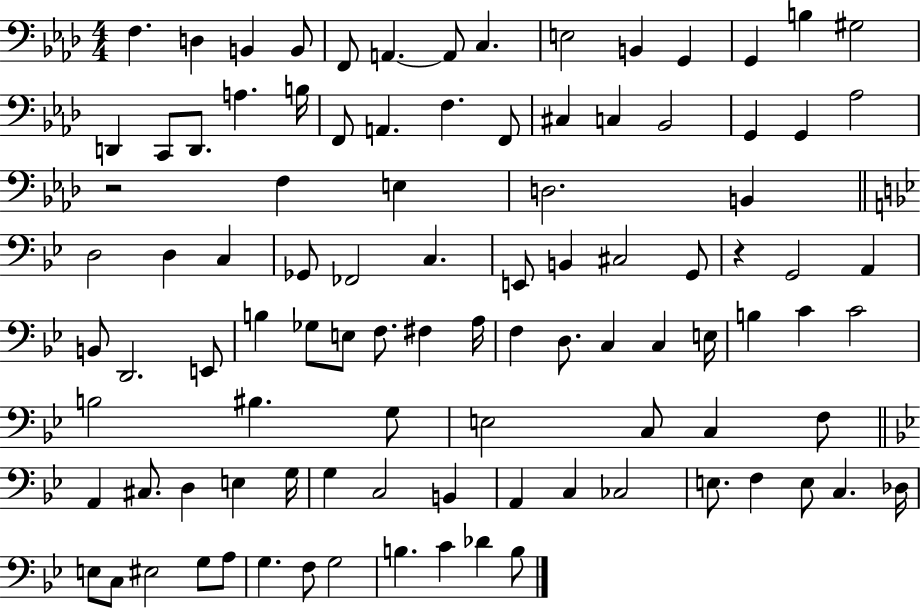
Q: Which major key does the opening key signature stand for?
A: Ab major